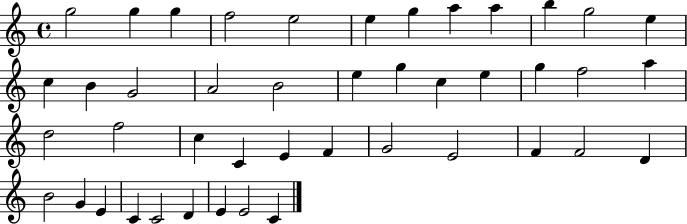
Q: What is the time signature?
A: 4/4